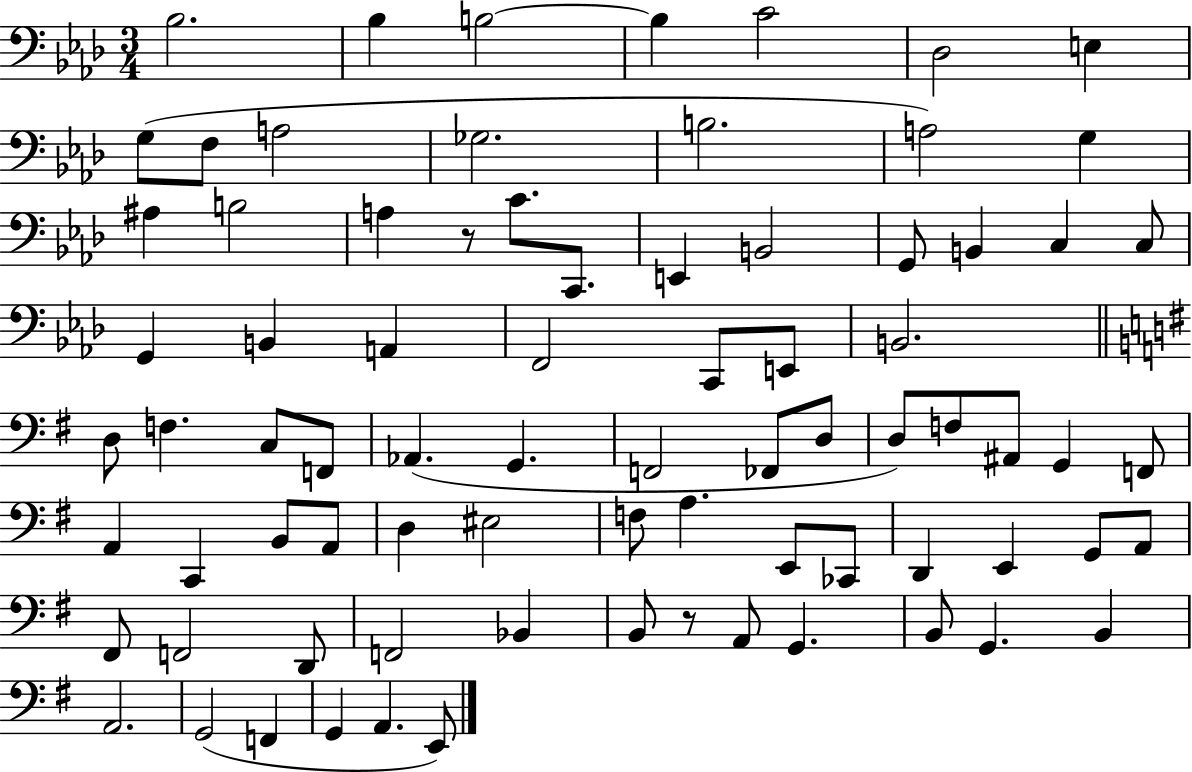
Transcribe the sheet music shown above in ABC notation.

X:1
T:
M:3/4
L:1/8
K:Ab clef=bass
B,6 | B,2 =B,4- | =B,2 C4 | D,4 =E,2 |
(G, F, =A,4 | _G,6 | =B,6 | =A,4) G,2 |
^A,2 =B,4 | =A,2 z C3/2 C,,3/2 | =E,,2 =B,,4 | G,, =B,,2 C,2 C, |
G,,2 =B,,2 =A,,2 | F,,4 C,, =E,, | =B,,6 ||
K:G clef=bass
D, =F,3 C, =F,, | (_A,,3 G,,3 | =F,,4 _F,, D, | D,) =F, ^A,, G,,2 =F,, |
A,,2 C,,2 B,, A,, | D,2 ^E,4 | =F, A,3 E,, _C,, | D,,2 E,,2 G,, A,, |
F,, =F,,4 D,, | =F,,4 _B,,2 | B,, z A,, G,,3 | B,, G,,3 B,,2 |
A,,6 | (G,,4 =F,,2 | G,,2 A,,3 E,,) |]